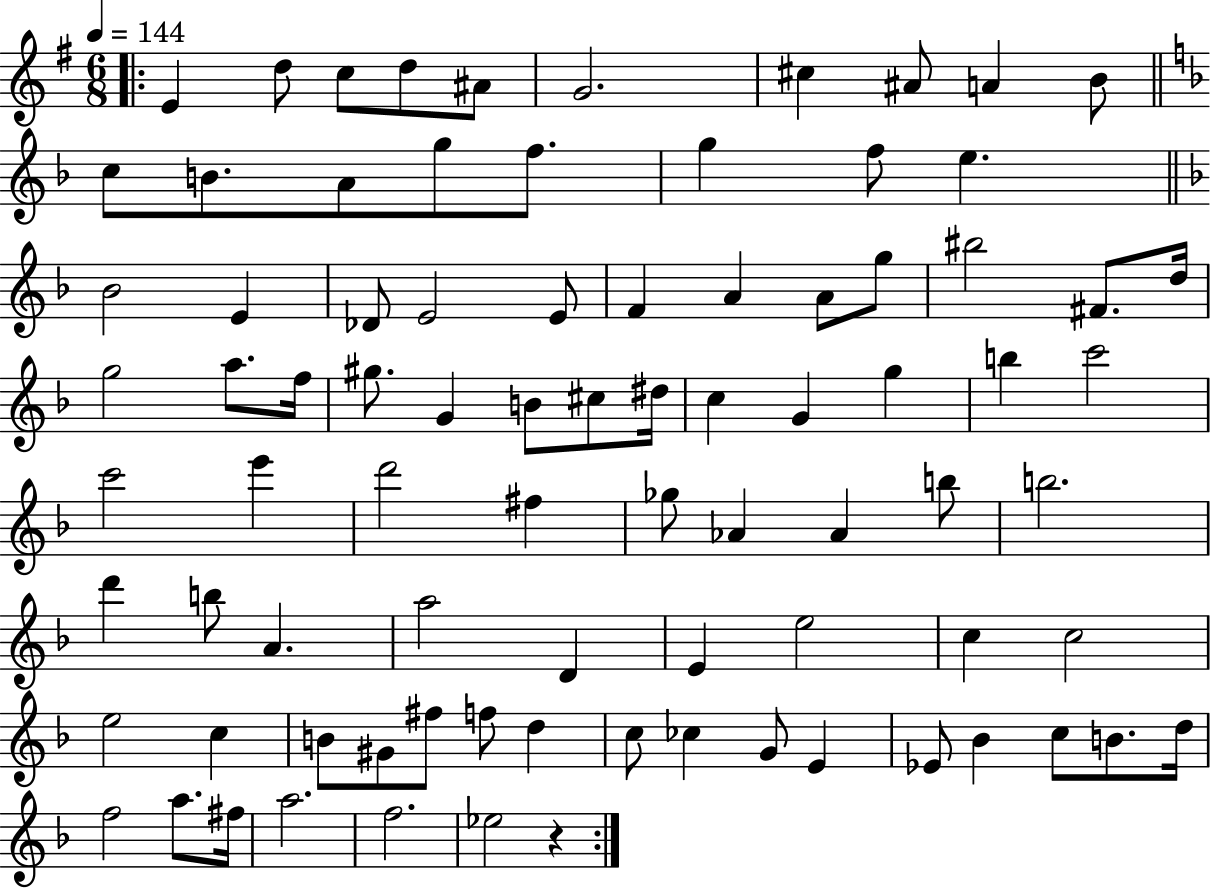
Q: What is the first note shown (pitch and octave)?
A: E4